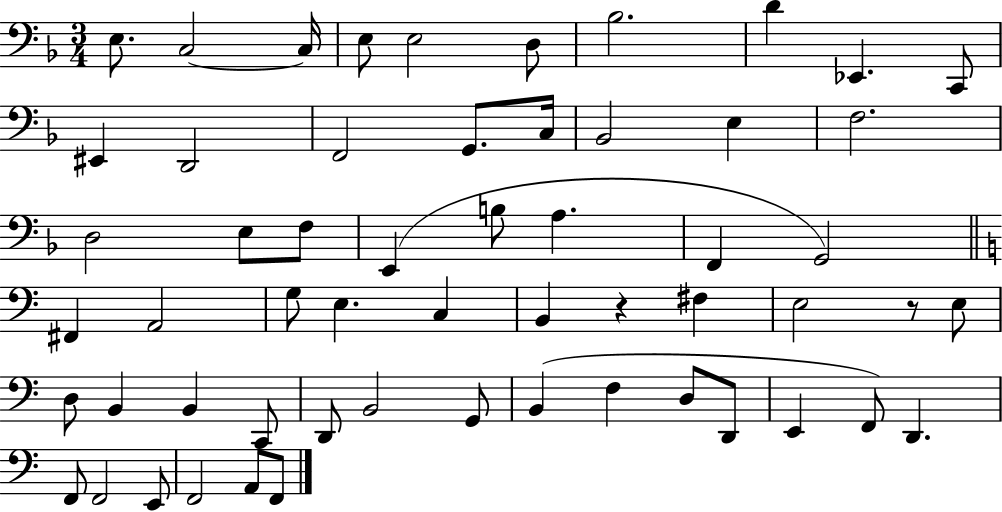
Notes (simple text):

E3/e. C3/h C3/s E3/e E3/h D3/e Bb3/h. D4/q Eb2/q. C2/e E#2/q D2/h F2/h G2/e. C3/s Bb2/h E3/q F3/h. D3/h E3/e F3/e E2/q B3/e A3/q. F2/q G2/h F#2/q A2/h G3/e E3/q. C3/q B2/q R/q F#3/q E3/h R/e E3/e D3/e B2/q B2/q C2/e D2/e B2/h G2/e B2/q F3/q D3/e D2/e E2/q F2/e D2/q. F2/e F2/h E2/e F2/h A2/e F2/e